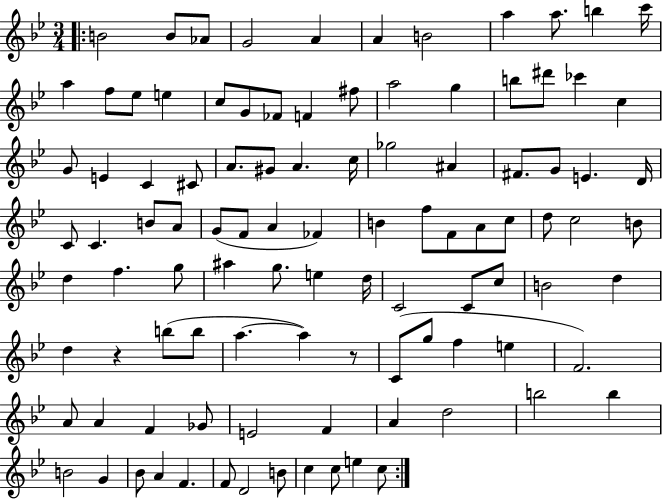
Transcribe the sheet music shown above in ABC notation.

X:1
T:
M:3/4
L:1/8
K:Bb
|: =B4 =B _A | G4 A2 | A2 =B4 | a2 a3/2 =b2 c'/2 |
a2 f e =e2 | c G _F =F2 ^f | a4 g2 | =b ^d' _c'2 =c2 |
G =E2 C2 ^C | A3/2 ^G A3 c/2 | _g4 ^A2 | ^F3/2 G =E3 D/2 |
C C3 =B A | (G F A2 _F2) | =B2 f F A c | d c4 =B |
d2 f3 g | ^a2 g3/2 =e2 d/2 | C4 C c | =B4 d2 |
d2 z2 (=b =b | a3- a2) z | (C g f2 =e2 | F6) |
A A2 F2 _G | =E4 F2 | A2 d4 | =b4 =b2 |
=B4 G2 | B A2 F3 | F D4 =B | c2 c =e2 c :|